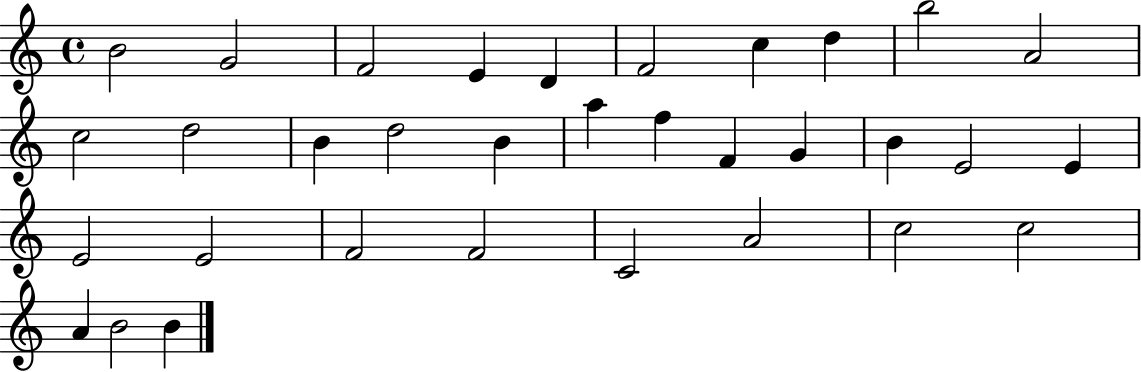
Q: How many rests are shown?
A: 0